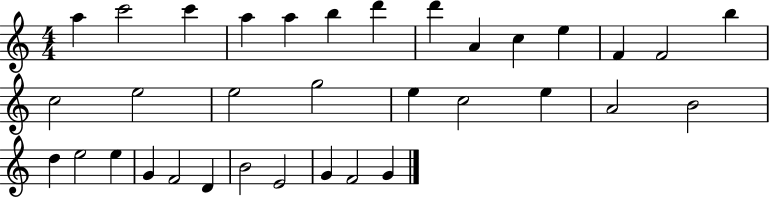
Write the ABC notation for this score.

X:1
T:
M:4/4
L:1/8
K:C
a2 c'4 c'2 | a2 a2 b2 d'2 | d'2 A2 c2 e2 | F2 F4 b2 |
c4 e4 | e4 g4 | e2 c4 e2 | A4 B4 |
d2 e4 e2 | G2 F4 D2 | B4 E4 | G2 F4 G2 |]